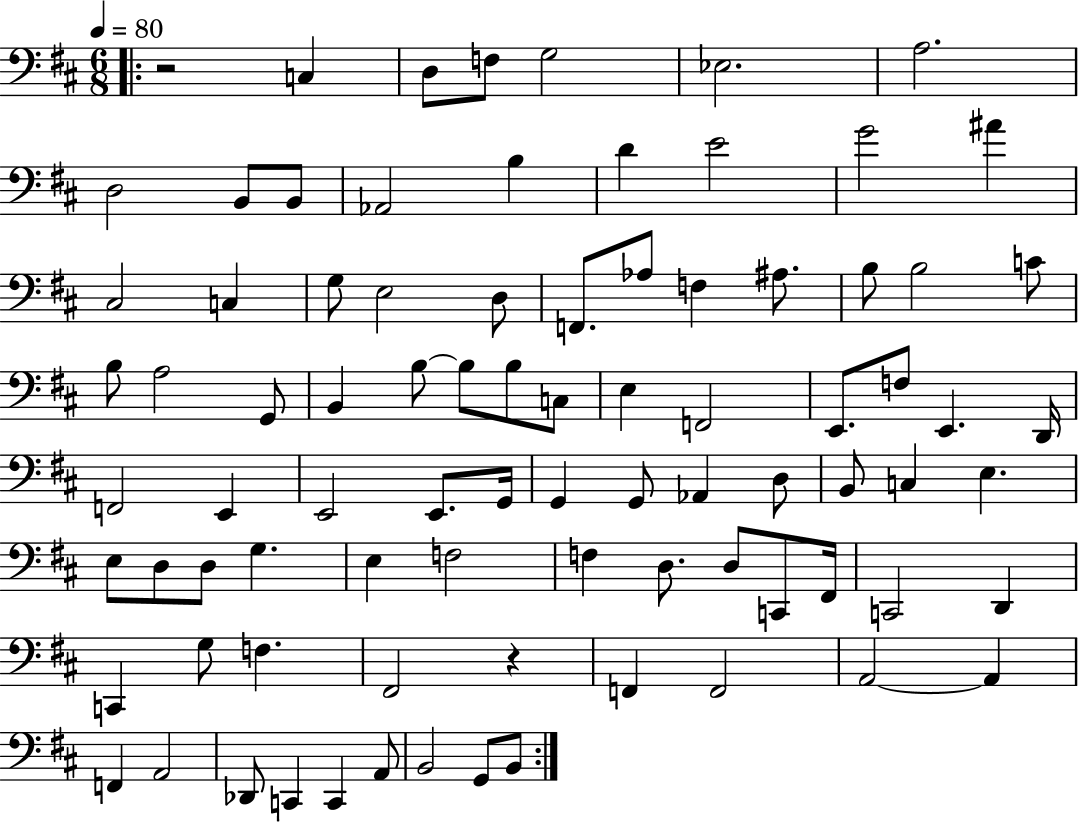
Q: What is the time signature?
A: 6/8